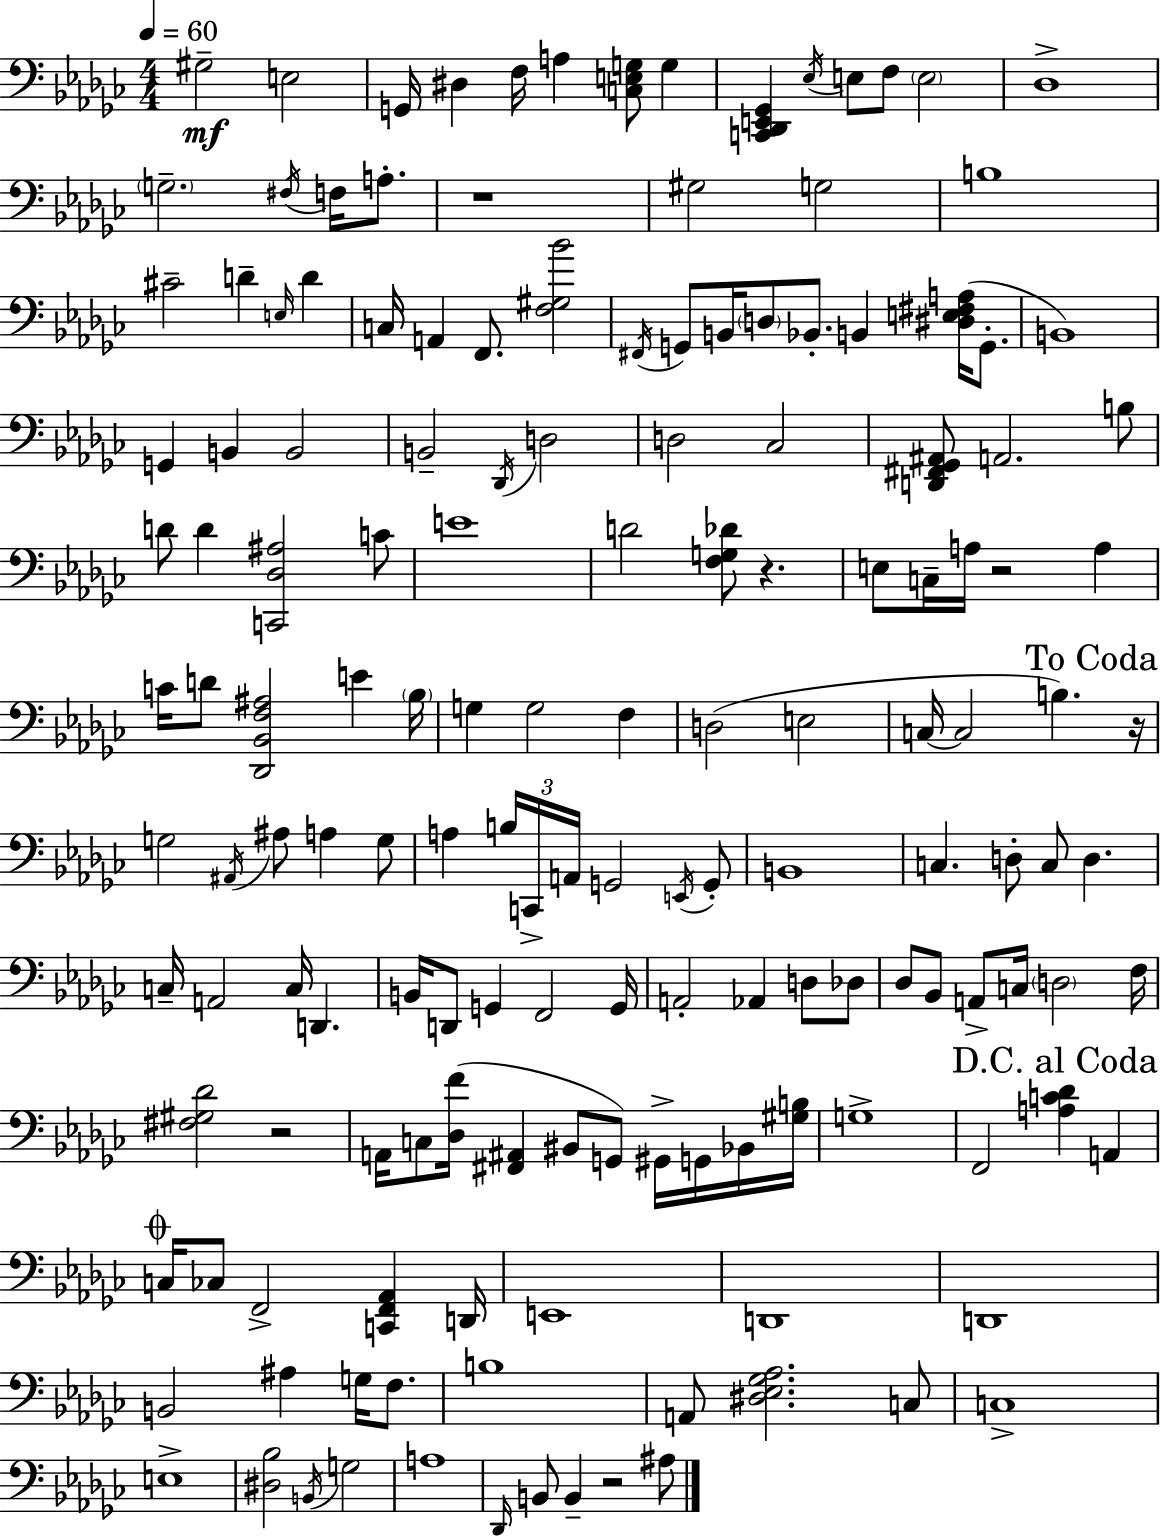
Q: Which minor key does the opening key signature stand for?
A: Eb minor